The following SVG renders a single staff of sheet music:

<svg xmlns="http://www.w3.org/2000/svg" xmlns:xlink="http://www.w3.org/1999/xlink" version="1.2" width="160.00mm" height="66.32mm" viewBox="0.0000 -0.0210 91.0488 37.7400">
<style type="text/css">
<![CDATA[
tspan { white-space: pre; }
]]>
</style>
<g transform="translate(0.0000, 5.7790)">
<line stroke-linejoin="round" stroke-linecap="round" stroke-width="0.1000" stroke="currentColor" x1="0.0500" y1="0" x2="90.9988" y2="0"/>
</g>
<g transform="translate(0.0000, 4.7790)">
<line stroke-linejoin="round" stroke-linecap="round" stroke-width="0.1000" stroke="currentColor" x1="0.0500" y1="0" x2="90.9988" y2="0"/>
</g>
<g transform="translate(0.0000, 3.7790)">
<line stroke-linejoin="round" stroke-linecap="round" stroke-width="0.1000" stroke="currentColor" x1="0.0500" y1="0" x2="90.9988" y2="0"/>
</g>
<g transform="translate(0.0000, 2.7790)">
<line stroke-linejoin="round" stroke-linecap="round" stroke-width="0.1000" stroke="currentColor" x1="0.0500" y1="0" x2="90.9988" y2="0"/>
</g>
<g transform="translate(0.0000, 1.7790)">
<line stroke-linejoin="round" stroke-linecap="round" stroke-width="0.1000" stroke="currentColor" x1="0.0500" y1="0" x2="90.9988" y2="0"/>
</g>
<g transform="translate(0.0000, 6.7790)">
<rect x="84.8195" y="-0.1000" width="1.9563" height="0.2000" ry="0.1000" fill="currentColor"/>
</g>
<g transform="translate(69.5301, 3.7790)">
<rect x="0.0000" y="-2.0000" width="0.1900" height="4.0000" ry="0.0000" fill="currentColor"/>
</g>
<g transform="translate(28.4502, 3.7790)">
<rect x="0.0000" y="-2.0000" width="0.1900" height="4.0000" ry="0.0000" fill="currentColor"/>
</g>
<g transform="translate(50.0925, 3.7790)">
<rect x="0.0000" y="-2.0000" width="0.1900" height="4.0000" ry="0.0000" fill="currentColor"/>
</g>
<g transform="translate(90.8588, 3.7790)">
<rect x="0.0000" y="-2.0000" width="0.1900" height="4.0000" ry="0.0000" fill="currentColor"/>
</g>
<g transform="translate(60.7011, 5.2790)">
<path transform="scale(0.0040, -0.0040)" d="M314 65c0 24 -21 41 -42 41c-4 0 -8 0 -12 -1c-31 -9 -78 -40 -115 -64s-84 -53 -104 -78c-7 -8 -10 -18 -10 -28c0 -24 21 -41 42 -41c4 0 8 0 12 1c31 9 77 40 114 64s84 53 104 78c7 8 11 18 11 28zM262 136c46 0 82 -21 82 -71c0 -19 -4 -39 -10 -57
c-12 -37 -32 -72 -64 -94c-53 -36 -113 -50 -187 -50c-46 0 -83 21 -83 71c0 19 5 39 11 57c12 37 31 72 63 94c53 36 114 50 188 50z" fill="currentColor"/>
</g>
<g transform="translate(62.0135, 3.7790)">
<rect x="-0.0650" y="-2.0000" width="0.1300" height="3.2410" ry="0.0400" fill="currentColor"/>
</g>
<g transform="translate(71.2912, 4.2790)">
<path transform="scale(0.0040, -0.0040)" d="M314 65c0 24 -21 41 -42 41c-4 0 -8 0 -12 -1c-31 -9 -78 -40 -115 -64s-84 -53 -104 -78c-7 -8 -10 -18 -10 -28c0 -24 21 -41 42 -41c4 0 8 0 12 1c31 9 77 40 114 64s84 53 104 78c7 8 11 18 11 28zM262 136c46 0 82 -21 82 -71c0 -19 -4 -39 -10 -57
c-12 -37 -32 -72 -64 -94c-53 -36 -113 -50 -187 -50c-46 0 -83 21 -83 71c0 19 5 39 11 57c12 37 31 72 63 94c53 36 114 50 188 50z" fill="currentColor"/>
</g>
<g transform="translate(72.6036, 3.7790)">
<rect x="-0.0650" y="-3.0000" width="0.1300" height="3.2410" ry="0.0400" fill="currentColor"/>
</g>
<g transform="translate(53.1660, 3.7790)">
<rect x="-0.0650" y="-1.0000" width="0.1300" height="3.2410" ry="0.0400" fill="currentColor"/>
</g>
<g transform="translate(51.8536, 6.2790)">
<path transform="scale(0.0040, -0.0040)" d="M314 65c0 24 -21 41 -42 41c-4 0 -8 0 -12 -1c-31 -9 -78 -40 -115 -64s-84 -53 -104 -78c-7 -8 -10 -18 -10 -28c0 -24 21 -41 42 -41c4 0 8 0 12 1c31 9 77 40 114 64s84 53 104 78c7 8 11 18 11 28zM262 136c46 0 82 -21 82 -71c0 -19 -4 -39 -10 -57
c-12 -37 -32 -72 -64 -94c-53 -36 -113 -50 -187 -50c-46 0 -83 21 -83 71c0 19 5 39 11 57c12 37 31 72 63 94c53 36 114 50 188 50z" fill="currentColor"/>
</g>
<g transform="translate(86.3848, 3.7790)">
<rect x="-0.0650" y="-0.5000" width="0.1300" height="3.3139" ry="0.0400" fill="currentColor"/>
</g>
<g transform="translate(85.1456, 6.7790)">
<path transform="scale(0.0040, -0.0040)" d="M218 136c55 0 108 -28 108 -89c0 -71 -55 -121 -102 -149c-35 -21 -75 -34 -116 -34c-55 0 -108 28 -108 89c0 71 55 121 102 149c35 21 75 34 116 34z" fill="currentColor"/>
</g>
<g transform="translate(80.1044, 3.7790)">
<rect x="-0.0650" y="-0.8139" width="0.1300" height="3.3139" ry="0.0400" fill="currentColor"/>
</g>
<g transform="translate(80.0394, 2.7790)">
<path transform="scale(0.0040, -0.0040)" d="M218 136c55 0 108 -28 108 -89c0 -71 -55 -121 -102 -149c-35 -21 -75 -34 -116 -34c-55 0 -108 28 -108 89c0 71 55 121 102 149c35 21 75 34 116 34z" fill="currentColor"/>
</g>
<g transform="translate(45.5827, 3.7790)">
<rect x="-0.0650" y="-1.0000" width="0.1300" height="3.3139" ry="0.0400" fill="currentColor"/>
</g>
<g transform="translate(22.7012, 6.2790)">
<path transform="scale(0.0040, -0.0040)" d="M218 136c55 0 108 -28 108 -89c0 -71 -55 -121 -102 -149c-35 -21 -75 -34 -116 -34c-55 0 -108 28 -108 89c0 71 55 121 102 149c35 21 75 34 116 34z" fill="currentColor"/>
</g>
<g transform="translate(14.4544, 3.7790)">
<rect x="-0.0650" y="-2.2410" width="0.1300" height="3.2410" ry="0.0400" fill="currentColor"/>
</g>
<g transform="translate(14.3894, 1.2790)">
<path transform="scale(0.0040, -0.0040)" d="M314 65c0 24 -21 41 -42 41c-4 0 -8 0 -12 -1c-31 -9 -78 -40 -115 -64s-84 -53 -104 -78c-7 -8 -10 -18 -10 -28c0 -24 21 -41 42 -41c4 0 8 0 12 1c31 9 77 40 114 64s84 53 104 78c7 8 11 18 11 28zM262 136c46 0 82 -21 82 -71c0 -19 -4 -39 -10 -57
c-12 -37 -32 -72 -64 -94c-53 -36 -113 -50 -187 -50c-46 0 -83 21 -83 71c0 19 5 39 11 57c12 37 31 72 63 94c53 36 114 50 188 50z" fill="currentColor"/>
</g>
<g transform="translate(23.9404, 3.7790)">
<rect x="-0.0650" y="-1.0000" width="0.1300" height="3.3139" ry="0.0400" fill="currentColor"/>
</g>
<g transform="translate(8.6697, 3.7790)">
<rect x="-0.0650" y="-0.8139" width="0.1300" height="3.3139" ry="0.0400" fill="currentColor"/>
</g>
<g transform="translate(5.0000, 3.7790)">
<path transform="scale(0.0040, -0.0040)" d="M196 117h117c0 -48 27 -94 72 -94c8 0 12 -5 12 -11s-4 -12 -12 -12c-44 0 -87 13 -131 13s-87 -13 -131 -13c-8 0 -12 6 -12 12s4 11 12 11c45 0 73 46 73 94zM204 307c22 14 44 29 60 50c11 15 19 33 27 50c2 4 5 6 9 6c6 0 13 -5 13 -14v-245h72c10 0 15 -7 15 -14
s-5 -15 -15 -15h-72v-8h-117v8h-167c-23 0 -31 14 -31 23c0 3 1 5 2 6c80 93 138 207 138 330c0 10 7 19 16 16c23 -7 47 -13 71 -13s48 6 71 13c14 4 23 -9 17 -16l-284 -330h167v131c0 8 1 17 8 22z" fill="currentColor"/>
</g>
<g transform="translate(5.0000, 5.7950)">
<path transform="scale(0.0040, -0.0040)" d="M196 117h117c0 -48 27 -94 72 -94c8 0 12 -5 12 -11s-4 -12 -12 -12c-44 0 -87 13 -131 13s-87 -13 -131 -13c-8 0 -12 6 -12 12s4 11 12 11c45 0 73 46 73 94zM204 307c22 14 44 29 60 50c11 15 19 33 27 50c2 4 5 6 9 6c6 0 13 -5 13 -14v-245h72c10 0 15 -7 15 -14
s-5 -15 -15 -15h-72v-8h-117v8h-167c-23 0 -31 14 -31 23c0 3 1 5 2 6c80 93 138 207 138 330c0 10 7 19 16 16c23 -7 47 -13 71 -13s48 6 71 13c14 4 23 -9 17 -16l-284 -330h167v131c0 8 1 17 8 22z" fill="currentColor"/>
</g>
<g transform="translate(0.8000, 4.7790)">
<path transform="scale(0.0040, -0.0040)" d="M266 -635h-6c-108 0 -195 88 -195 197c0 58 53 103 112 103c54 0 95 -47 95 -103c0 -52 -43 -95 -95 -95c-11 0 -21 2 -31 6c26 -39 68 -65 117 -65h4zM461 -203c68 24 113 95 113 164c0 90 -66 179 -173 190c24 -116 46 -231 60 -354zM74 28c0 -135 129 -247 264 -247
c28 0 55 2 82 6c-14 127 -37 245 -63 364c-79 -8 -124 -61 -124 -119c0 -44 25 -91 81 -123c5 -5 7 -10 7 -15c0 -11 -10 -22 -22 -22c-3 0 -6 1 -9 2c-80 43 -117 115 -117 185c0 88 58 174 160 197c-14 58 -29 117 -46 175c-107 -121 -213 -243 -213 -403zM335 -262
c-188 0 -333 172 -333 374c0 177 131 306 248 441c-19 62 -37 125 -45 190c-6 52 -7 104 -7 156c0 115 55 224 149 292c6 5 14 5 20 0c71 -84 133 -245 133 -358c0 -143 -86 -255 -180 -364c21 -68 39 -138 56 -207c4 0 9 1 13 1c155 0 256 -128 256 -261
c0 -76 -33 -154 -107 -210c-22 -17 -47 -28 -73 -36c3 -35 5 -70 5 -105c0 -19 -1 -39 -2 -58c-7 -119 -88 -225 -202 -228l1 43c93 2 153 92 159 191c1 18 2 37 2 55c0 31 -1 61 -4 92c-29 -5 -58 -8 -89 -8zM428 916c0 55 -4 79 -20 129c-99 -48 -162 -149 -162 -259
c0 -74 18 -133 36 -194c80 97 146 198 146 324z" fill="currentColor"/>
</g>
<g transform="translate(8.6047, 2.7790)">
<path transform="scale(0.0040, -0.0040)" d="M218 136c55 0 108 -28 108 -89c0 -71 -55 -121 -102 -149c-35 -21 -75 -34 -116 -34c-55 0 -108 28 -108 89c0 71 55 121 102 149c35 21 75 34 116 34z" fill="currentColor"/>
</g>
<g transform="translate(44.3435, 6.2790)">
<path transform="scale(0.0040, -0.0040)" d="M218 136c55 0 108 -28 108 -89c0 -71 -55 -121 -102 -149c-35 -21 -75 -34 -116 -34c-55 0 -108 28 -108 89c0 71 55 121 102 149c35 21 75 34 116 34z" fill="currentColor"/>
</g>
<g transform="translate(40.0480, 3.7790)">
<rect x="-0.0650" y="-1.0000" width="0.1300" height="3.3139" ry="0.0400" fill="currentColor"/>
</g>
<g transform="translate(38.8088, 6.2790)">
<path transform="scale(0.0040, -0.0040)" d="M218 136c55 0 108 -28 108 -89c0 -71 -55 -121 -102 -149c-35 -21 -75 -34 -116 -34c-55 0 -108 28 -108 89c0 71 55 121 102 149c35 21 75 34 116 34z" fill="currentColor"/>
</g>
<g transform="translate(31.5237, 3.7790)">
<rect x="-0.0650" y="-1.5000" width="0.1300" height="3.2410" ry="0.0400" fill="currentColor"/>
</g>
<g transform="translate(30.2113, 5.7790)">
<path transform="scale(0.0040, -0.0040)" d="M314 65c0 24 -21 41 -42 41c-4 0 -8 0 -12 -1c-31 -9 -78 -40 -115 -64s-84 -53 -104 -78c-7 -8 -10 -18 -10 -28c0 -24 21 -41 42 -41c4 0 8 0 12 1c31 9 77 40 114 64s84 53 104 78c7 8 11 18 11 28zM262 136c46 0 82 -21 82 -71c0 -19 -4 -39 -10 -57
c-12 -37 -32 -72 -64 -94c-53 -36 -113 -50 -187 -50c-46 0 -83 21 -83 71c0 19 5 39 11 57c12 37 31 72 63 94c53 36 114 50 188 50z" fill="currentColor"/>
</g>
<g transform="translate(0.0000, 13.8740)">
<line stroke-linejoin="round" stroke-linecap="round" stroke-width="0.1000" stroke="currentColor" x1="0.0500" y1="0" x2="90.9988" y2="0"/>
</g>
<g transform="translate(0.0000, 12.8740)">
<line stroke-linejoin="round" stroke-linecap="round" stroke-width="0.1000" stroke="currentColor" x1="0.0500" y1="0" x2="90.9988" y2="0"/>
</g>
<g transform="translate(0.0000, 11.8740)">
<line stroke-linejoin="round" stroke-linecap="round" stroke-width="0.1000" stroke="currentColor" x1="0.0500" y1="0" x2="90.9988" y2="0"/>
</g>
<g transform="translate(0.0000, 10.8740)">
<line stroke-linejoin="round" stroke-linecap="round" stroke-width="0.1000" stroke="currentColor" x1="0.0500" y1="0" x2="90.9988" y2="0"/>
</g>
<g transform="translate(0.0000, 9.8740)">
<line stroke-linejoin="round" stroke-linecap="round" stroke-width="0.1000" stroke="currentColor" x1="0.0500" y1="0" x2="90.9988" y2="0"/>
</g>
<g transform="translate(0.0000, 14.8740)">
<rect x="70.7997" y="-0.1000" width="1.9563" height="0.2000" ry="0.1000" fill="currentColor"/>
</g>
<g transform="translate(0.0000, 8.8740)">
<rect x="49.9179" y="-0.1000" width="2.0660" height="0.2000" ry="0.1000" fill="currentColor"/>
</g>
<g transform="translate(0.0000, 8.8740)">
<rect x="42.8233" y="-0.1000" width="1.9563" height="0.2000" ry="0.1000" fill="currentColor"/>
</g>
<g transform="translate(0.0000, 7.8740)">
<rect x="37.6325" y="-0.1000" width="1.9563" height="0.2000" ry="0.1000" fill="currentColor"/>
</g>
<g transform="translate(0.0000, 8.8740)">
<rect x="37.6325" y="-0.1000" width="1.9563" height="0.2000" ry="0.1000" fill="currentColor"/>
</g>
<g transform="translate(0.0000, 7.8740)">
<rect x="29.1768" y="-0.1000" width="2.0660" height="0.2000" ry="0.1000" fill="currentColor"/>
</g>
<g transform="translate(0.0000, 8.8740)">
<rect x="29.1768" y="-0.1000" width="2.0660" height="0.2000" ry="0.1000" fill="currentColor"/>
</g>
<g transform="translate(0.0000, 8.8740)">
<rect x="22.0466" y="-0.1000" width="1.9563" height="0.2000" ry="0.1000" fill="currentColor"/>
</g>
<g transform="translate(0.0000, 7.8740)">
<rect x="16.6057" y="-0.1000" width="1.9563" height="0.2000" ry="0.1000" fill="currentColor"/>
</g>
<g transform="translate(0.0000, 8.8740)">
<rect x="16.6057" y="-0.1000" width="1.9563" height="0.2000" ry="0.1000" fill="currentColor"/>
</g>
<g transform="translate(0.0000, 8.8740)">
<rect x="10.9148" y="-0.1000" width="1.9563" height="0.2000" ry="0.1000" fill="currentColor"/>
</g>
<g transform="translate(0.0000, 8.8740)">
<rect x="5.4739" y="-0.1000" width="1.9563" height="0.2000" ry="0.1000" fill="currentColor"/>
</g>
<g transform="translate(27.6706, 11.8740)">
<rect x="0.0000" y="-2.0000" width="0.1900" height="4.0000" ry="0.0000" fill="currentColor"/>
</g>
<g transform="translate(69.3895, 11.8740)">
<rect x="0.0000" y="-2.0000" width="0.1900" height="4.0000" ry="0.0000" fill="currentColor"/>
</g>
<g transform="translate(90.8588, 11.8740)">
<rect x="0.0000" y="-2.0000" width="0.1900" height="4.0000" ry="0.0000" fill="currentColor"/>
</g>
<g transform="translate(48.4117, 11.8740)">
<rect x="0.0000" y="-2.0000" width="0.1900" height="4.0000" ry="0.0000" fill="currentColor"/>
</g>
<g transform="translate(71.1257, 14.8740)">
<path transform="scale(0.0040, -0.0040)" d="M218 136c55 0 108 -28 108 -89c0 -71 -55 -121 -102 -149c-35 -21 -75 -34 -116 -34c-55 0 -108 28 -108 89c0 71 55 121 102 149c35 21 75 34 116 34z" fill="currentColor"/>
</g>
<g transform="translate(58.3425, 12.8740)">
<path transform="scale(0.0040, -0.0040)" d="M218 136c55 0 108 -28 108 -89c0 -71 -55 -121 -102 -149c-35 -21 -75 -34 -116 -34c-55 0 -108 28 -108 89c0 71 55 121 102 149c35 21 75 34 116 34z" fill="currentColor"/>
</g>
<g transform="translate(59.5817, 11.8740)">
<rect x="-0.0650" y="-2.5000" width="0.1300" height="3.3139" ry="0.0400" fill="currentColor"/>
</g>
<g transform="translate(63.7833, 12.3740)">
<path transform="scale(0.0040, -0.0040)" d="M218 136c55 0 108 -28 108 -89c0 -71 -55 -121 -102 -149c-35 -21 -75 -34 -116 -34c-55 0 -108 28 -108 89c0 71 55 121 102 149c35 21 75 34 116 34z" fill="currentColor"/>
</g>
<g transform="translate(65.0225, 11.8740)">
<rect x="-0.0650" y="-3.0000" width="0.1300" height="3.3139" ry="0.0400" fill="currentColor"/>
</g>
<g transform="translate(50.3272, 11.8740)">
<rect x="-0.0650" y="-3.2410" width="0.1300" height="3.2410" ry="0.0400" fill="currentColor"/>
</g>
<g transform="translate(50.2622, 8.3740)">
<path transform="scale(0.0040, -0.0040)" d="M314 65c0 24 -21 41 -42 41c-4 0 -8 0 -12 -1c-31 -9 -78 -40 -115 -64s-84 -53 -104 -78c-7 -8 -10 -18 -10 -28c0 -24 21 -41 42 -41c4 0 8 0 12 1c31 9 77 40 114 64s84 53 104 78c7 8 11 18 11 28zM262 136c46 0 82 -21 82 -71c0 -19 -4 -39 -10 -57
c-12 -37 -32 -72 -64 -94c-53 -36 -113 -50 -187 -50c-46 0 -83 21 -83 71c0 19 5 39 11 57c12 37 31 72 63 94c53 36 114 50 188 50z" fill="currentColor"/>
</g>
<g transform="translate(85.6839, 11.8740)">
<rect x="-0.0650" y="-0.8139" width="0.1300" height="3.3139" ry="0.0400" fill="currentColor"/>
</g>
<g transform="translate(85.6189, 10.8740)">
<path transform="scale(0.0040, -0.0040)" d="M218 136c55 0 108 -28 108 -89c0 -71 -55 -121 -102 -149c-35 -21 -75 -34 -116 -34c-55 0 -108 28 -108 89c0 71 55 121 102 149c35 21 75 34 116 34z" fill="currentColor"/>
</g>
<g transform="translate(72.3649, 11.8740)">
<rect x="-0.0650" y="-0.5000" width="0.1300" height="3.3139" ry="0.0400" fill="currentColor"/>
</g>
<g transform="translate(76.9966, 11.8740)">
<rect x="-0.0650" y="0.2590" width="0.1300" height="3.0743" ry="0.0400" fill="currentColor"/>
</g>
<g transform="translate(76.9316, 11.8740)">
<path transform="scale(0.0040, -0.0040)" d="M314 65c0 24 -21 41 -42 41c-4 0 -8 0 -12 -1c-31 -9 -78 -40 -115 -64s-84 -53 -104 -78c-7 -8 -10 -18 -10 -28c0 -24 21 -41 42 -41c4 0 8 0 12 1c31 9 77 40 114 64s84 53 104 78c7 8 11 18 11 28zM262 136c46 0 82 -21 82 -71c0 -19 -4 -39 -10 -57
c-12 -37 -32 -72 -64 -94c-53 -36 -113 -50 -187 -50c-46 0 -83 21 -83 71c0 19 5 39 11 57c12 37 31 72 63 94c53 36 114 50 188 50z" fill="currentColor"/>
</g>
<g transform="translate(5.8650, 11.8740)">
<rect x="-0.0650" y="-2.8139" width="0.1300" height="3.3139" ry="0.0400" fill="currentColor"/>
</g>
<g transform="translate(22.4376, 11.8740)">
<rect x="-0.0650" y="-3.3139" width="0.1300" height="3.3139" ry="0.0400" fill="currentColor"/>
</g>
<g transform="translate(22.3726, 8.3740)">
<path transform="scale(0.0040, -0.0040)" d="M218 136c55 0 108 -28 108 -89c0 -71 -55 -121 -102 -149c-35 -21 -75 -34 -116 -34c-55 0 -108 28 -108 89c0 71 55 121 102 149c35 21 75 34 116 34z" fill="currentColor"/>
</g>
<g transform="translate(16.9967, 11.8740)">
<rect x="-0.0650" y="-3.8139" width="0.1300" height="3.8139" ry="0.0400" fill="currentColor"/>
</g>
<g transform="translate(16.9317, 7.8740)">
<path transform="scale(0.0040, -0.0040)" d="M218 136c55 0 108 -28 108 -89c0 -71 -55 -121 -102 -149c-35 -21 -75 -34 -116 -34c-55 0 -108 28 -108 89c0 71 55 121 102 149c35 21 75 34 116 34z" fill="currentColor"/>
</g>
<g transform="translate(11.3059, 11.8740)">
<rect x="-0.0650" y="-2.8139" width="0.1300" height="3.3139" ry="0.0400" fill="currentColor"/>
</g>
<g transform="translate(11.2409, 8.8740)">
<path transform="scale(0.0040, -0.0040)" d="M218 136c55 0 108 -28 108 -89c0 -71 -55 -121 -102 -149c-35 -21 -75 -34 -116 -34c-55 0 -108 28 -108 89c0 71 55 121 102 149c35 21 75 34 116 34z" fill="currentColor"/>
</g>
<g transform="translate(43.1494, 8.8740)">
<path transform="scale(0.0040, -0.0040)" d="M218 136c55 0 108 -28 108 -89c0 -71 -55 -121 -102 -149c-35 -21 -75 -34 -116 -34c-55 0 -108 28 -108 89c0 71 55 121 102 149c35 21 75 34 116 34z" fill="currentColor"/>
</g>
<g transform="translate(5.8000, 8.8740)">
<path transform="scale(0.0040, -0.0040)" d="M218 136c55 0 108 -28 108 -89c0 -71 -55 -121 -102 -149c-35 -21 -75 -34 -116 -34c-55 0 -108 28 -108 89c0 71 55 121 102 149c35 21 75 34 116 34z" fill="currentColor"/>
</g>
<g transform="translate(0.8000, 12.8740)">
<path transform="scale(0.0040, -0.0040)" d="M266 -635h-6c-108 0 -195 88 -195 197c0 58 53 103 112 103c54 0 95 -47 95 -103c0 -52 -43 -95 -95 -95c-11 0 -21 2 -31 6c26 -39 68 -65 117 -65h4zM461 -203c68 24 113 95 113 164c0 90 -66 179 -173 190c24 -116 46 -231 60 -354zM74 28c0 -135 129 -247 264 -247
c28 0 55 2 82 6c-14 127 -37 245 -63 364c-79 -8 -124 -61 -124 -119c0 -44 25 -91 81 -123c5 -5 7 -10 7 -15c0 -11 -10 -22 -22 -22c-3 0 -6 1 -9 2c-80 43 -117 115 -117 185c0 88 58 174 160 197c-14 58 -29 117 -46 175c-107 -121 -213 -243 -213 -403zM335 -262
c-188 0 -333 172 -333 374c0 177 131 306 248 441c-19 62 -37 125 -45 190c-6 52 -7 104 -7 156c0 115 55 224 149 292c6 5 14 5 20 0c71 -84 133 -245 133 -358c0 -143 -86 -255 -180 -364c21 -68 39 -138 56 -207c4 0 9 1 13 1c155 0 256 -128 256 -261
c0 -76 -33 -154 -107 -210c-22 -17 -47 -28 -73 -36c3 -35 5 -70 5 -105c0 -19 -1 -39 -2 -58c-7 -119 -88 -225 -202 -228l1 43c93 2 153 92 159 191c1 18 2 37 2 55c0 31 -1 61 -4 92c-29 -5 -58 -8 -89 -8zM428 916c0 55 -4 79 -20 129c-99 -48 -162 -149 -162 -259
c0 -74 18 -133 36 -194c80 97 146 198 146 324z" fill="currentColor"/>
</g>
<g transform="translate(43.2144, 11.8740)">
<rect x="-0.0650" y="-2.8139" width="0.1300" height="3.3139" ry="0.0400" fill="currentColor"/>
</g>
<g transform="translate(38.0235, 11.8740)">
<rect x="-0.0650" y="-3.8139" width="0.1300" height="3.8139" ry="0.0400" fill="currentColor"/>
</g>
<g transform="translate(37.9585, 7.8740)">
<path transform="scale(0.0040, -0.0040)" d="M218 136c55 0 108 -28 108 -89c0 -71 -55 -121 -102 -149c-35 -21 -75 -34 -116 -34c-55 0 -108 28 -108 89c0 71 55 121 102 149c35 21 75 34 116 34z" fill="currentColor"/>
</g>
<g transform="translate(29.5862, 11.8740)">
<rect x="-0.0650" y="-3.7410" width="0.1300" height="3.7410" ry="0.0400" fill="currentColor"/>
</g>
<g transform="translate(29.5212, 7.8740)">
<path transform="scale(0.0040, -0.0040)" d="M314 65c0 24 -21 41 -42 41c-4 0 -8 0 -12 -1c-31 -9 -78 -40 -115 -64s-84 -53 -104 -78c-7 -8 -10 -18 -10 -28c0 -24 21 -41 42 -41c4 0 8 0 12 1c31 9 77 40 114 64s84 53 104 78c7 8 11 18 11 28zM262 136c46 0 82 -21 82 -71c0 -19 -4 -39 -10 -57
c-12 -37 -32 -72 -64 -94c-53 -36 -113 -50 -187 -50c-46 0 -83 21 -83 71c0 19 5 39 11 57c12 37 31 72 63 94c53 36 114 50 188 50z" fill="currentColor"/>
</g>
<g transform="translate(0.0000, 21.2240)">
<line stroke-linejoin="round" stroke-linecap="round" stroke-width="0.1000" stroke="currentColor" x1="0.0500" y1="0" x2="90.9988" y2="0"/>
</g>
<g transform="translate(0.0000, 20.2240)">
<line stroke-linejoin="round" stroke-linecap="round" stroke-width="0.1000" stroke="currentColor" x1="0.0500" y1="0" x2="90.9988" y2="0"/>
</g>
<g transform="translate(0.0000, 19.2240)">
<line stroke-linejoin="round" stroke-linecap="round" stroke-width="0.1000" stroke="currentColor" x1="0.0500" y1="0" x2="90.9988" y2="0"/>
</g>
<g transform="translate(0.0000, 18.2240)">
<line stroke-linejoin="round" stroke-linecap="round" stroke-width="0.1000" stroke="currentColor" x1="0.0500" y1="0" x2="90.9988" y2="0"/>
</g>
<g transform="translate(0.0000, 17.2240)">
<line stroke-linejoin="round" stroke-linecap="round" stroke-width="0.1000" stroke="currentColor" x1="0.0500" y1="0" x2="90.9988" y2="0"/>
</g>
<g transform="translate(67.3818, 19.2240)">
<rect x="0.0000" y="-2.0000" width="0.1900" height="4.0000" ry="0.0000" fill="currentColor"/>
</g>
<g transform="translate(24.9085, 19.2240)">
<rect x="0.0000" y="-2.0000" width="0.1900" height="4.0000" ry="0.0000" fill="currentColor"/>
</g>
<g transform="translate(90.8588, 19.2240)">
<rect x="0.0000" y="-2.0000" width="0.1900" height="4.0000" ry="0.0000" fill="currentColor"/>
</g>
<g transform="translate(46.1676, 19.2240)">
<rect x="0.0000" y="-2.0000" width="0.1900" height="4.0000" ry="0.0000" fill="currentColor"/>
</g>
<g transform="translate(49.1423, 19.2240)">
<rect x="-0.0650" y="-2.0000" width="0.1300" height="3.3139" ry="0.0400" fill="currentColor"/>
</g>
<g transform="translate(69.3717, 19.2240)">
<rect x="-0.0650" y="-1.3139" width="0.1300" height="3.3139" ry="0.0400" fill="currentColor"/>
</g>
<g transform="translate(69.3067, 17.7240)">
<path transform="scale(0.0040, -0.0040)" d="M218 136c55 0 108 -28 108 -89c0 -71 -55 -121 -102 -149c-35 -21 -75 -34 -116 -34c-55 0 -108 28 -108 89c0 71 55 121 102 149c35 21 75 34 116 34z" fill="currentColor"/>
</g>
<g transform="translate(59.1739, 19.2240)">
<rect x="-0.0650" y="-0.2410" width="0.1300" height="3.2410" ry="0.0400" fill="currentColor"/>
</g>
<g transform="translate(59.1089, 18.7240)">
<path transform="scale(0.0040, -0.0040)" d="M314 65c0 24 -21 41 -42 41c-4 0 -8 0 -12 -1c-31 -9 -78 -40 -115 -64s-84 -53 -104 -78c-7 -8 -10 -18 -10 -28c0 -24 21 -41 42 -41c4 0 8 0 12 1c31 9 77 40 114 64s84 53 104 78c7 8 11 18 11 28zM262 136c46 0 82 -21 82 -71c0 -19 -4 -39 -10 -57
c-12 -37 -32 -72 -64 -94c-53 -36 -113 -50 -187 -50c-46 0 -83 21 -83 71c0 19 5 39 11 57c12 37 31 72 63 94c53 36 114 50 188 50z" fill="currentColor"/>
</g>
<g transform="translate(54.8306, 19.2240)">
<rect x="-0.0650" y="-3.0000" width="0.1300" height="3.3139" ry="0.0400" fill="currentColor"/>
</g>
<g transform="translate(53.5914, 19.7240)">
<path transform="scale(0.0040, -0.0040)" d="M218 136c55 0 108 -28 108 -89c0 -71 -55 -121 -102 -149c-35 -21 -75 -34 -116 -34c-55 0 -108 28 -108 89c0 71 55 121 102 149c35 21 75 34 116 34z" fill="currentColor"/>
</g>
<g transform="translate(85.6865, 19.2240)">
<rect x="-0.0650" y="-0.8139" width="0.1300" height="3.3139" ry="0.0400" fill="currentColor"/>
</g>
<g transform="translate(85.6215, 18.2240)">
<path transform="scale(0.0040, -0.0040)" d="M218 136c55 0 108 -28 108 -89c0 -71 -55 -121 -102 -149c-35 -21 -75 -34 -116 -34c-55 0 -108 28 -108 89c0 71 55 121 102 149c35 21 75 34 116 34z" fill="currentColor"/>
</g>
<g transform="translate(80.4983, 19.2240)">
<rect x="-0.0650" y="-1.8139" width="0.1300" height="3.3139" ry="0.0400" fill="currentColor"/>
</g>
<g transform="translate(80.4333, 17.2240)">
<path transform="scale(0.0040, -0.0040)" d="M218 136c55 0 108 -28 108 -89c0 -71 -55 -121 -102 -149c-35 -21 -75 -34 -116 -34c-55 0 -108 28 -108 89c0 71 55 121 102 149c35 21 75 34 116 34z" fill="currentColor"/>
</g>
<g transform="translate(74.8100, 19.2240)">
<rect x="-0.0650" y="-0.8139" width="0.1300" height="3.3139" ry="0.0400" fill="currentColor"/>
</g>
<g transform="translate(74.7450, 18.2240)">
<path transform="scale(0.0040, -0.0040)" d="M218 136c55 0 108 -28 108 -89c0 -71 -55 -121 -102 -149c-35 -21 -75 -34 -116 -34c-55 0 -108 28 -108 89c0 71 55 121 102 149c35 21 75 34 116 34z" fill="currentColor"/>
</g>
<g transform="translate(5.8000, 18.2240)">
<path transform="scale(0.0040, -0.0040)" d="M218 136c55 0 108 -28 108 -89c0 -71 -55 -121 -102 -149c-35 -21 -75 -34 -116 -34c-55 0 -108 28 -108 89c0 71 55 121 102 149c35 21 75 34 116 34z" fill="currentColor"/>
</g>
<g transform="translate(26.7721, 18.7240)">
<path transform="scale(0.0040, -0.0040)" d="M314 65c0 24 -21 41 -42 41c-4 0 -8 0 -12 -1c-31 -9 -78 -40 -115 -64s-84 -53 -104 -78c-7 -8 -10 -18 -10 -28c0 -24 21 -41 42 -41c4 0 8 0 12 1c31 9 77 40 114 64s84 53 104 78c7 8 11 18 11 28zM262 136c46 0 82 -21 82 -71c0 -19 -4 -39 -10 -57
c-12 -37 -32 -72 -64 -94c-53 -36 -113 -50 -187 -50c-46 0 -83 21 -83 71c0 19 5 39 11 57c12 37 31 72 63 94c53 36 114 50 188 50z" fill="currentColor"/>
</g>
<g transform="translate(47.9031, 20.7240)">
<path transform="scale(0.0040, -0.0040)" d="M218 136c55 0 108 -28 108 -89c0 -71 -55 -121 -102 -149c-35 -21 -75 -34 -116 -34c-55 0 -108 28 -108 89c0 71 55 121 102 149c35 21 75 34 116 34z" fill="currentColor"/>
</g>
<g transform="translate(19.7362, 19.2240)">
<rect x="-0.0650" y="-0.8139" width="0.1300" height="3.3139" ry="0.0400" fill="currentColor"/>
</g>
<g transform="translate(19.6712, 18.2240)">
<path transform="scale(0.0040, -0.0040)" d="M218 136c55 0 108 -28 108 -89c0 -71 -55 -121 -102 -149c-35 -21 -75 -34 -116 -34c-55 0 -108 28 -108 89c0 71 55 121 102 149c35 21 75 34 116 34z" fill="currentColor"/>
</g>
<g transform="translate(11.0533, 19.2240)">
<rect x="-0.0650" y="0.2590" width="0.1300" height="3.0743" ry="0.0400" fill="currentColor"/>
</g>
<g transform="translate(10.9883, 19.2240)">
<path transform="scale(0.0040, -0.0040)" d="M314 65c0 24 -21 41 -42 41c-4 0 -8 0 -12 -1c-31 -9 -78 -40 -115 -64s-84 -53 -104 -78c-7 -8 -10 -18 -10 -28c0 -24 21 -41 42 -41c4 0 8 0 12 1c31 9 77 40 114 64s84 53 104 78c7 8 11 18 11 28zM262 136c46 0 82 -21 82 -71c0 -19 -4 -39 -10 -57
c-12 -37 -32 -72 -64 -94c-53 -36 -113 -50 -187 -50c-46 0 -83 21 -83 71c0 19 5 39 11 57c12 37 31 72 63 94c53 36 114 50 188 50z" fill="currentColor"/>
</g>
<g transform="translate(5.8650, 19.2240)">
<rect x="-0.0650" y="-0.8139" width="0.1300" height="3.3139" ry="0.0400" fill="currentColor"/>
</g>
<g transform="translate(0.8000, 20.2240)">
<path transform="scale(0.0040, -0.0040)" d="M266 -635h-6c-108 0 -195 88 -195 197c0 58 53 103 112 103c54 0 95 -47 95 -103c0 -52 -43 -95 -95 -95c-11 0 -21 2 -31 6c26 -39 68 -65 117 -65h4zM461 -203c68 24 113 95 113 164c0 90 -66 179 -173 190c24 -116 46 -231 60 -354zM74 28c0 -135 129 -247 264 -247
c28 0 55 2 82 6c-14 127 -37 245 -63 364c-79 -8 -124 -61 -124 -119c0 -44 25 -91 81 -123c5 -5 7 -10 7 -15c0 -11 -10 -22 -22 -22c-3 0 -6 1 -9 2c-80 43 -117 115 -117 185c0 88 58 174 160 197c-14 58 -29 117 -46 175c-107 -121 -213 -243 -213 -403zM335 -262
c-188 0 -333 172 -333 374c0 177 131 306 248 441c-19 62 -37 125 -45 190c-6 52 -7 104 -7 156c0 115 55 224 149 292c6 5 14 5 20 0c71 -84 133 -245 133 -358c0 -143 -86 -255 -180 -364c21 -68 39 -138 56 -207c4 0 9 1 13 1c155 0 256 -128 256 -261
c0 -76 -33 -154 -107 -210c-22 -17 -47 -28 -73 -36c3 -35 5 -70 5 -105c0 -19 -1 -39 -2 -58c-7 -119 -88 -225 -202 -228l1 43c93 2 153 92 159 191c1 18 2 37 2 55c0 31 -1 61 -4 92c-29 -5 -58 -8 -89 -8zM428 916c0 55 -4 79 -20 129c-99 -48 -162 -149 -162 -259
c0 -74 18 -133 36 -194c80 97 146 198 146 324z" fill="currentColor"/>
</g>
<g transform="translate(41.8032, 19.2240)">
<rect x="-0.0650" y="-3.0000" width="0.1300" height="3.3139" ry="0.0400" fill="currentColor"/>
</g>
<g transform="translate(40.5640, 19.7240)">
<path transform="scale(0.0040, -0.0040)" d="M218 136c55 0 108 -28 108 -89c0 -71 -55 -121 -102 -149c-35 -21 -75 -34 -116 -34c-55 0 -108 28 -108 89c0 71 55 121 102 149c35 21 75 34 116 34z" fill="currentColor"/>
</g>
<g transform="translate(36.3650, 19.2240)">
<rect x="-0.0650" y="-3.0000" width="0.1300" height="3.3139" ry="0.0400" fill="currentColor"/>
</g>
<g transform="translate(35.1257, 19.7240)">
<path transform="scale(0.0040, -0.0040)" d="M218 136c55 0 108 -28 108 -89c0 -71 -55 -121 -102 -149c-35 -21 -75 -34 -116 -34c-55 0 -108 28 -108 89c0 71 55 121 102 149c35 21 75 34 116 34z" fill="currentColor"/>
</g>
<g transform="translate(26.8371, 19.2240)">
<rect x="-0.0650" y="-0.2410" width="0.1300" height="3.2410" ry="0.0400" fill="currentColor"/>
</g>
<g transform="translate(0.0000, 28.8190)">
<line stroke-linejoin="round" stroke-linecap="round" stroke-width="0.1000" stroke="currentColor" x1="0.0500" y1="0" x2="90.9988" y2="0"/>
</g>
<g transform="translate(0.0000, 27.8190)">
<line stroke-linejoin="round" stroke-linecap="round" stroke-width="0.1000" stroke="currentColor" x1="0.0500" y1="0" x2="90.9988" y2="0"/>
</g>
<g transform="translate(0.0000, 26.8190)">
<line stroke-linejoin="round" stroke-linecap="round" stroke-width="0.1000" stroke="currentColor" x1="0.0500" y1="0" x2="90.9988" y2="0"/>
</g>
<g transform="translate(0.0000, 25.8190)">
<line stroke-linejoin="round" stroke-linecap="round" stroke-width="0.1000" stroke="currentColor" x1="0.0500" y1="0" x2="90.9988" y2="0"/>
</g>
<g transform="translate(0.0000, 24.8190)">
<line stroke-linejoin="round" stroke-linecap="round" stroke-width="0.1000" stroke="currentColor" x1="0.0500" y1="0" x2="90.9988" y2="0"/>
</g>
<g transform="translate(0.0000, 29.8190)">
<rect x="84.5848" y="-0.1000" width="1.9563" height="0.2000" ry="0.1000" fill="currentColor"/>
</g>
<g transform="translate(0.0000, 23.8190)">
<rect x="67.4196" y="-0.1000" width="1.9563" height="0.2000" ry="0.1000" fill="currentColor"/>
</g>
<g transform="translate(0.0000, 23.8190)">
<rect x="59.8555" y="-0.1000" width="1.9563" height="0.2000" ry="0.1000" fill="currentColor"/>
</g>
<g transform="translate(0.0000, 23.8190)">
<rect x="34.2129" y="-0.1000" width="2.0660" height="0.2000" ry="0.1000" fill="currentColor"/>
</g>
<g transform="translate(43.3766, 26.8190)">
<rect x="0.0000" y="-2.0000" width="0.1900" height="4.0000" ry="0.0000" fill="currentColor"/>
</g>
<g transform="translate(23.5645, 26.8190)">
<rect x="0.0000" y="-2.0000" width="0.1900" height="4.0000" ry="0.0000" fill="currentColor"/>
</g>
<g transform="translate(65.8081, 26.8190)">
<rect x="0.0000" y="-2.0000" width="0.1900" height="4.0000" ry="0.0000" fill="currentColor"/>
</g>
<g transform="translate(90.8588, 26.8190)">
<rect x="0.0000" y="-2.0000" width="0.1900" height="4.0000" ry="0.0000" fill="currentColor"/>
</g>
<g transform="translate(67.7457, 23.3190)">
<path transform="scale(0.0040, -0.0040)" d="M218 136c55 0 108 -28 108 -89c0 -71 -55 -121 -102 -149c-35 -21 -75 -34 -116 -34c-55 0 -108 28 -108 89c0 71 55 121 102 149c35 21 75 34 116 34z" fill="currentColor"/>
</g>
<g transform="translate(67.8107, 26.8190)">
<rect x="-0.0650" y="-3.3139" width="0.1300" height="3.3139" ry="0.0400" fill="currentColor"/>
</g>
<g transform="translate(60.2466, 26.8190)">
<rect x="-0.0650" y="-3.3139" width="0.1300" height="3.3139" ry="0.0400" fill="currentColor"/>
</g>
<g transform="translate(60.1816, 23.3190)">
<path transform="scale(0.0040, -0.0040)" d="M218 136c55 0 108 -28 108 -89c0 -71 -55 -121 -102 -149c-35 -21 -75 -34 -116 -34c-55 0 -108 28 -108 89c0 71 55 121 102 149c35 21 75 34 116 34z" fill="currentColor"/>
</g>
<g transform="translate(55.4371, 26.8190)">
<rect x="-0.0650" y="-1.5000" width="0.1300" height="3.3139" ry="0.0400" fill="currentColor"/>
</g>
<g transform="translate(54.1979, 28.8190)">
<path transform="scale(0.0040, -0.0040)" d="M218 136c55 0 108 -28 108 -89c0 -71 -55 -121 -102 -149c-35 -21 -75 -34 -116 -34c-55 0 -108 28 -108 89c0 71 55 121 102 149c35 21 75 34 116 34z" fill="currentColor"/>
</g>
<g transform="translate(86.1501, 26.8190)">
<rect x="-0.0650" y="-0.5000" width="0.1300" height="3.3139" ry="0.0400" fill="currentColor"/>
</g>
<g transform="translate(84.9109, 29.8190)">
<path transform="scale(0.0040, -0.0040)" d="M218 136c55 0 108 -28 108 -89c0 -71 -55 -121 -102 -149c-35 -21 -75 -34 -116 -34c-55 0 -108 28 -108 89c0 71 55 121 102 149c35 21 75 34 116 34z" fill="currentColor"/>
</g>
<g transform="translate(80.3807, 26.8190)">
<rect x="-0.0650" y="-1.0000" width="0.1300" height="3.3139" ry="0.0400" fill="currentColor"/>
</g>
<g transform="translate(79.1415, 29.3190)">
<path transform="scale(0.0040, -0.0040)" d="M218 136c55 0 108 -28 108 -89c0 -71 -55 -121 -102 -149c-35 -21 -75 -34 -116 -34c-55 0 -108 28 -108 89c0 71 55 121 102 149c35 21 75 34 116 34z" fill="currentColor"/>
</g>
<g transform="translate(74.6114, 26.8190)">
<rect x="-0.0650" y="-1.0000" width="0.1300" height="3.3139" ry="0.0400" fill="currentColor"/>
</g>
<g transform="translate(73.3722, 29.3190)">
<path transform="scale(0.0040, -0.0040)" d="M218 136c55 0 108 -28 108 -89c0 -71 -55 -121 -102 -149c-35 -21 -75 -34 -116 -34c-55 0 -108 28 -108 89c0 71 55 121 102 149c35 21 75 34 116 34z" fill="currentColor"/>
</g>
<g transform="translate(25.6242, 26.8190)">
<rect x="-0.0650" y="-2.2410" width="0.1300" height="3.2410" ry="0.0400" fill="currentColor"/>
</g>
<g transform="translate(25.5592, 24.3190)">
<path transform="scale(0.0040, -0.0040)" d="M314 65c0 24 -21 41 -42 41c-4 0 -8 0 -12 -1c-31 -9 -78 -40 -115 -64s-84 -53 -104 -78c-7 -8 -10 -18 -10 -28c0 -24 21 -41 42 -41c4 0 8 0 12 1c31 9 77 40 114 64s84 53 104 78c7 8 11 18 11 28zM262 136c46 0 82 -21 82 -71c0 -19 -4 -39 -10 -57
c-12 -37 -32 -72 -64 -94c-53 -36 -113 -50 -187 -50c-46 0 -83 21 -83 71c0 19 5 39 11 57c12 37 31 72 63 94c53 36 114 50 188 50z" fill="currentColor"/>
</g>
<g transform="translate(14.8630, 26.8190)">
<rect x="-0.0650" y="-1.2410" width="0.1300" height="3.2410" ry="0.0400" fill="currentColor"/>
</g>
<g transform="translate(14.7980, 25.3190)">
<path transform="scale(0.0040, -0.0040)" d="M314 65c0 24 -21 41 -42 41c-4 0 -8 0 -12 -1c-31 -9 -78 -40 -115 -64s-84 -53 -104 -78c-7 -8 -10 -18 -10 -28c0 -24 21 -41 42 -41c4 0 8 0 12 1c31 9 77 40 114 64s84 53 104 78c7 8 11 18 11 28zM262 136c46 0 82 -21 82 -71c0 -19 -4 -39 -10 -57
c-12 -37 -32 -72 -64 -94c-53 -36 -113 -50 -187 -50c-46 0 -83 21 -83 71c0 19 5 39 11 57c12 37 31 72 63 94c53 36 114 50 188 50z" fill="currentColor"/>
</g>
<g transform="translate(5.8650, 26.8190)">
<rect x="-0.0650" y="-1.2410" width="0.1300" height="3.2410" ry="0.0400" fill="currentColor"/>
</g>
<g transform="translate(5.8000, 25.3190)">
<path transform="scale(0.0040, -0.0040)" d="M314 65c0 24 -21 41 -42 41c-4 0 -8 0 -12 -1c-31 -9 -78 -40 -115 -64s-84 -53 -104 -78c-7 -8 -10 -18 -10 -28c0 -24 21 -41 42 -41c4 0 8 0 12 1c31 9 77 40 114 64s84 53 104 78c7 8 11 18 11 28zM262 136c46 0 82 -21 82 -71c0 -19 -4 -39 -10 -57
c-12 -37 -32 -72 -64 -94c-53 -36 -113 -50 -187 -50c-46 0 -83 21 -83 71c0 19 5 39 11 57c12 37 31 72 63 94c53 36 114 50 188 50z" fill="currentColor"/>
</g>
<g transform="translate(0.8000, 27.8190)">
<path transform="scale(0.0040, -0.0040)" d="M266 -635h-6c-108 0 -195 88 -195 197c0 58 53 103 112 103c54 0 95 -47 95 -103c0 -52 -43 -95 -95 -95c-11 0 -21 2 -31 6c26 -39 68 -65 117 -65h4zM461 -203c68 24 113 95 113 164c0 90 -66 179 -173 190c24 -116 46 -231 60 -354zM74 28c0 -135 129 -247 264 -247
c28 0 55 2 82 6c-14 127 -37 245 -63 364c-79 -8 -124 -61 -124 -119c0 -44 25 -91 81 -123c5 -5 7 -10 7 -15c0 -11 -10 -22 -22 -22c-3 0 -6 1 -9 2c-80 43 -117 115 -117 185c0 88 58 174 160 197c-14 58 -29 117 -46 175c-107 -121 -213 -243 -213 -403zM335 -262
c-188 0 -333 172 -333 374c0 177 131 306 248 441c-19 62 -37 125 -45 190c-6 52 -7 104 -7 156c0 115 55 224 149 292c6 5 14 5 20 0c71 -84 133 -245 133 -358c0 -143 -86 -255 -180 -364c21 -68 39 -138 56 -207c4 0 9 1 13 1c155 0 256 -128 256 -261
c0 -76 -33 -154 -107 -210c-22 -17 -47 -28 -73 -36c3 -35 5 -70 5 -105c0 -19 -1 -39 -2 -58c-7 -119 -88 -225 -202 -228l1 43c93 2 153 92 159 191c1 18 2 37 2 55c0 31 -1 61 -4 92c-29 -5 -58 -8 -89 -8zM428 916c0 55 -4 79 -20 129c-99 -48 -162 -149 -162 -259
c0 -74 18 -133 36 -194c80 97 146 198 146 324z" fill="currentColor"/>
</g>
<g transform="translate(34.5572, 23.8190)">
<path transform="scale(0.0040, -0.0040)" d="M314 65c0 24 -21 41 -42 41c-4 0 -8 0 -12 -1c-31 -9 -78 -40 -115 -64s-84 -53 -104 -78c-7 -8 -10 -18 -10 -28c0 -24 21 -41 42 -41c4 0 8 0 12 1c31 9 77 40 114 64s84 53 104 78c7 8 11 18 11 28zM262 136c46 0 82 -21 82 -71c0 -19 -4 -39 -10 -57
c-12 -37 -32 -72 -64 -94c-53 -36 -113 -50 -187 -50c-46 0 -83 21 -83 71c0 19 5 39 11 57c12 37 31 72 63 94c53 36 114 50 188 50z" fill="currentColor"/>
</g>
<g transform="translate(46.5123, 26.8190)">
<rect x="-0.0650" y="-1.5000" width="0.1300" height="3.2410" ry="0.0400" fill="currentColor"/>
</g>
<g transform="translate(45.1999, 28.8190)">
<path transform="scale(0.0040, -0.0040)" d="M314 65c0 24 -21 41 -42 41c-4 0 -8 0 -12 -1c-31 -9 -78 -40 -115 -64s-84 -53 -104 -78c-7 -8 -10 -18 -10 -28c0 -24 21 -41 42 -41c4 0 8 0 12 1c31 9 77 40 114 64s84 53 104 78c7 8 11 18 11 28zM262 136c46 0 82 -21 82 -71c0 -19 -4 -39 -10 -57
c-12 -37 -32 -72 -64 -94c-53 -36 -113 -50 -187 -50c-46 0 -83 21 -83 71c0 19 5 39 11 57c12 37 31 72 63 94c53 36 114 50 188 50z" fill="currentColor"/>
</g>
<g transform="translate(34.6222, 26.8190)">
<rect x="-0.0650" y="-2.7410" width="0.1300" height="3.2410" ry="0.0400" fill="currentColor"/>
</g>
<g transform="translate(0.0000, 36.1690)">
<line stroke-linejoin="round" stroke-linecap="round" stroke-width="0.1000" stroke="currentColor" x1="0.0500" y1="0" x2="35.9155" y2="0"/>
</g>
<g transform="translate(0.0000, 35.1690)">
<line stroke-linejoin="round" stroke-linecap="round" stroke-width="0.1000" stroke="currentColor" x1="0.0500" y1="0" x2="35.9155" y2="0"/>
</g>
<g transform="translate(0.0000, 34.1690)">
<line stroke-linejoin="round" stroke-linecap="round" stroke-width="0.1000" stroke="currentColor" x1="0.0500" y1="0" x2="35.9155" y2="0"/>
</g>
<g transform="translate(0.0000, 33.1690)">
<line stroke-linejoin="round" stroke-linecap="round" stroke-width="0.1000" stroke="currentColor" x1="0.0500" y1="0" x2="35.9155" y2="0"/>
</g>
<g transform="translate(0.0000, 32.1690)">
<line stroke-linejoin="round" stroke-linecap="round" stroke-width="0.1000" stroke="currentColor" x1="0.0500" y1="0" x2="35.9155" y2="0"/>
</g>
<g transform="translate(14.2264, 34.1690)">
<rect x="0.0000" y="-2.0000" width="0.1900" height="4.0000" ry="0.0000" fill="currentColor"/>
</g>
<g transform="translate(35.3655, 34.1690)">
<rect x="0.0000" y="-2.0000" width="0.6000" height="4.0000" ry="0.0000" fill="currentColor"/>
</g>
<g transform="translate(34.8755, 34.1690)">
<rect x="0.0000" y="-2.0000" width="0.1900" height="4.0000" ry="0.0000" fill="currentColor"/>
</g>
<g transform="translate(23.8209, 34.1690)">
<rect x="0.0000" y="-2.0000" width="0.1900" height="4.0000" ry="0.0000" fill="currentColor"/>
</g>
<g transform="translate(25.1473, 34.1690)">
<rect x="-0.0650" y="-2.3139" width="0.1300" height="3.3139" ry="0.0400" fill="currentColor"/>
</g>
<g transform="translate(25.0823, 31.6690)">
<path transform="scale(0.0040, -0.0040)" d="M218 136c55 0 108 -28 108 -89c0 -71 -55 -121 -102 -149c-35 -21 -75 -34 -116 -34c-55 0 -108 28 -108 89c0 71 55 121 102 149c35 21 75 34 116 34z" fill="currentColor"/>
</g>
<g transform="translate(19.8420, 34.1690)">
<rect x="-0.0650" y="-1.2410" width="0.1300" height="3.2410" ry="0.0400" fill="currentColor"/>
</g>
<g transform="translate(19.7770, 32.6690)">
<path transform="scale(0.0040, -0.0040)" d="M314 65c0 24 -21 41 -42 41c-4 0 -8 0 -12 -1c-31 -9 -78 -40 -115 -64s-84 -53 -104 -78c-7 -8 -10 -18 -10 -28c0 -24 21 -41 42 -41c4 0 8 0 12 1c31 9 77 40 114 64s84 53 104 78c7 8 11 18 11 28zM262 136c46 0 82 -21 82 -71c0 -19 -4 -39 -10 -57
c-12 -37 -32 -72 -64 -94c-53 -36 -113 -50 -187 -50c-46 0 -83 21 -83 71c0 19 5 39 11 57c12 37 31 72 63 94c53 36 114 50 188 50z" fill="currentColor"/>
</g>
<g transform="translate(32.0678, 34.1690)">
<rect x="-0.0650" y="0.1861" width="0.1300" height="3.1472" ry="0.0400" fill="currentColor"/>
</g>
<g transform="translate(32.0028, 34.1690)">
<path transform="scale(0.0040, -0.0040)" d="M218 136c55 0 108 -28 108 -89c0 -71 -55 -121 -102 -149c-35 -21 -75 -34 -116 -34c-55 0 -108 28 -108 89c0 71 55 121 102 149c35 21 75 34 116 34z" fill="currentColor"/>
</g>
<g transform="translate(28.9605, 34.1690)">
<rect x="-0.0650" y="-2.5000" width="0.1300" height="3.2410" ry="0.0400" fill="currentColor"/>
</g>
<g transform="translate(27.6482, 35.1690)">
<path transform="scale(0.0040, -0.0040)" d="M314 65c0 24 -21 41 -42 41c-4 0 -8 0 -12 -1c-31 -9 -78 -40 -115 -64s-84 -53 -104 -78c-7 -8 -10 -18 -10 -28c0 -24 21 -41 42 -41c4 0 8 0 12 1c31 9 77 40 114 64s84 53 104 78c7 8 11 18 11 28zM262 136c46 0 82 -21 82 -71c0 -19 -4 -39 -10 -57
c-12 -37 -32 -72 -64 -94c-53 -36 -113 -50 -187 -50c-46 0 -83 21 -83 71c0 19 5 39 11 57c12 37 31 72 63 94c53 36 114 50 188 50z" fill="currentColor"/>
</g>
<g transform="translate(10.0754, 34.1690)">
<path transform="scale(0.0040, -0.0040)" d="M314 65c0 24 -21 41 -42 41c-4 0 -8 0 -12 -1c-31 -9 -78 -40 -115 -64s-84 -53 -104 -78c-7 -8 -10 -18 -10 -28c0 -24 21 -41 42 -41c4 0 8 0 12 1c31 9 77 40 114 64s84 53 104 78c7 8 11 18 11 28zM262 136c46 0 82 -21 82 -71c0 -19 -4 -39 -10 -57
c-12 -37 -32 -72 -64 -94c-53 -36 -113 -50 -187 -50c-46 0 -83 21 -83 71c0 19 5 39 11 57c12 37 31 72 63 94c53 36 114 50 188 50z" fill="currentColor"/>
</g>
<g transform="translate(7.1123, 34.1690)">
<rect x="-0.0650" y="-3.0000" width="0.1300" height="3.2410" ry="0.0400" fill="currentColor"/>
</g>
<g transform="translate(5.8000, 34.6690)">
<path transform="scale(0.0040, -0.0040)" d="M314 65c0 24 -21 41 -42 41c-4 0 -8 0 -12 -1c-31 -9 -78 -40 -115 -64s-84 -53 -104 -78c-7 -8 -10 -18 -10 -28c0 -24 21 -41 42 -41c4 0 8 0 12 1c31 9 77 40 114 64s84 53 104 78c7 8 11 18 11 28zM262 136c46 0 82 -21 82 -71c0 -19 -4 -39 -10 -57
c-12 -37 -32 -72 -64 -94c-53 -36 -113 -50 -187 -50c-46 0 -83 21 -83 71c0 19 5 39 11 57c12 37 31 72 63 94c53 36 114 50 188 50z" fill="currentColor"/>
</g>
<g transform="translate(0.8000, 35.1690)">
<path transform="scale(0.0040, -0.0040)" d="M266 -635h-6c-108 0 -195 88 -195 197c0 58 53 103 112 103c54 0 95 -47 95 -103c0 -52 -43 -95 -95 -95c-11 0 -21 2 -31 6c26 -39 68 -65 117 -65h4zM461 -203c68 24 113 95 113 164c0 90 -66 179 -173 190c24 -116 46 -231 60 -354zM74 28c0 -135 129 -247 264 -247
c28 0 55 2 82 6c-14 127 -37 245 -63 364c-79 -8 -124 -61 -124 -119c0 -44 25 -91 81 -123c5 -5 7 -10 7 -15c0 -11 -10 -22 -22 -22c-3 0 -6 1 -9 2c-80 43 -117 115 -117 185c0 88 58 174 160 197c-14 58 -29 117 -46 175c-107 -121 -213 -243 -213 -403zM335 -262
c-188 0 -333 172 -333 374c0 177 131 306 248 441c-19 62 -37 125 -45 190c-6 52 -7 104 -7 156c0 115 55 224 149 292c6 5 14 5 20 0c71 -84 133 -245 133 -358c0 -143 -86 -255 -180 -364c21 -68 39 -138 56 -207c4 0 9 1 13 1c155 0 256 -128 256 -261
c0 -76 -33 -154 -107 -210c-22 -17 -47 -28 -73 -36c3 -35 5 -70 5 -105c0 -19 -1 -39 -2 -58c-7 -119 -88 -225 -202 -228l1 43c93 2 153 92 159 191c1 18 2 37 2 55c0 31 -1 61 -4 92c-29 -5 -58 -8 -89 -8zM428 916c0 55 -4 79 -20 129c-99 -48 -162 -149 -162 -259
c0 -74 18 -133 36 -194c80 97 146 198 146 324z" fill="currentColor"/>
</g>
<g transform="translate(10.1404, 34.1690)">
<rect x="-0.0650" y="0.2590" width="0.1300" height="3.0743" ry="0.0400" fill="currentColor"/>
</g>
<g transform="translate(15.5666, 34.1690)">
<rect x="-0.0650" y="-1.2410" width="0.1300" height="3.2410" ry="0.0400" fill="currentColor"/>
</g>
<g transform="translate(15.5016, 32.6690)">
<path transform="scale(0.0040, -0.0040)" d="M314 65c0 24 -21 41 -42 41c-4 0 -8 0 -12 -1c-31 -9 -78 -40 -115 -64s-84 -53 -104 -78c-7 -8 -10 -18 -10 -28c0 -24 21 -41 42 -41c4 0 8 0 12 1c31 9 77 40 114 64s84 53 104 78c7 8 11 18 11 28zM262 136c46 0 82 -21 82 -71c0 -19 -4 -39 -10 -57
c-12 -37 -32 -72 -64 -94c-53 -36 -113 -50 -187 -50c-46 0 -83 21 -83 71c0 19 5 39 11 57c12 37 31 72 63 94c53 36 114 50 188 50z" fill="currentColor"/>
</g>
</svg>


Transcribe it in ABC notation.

X:1
T:
M:4/4
L:1/8
K:C
d2 g4 D2 | E4 D2 D2 | D4 F4 | A4 d2 C2 |
a2 a2 c'2 b2 | c'4 c'2 a2 | b4 G2 A2 | C2 B4 d2 |
d2 B4 d2 | c4 A2 A2 | F2 A2 c4 | e2 d2 f2 d2 |
e4 e4 | g4 a4 | E4 E2 b2 | b2 D2 D2 C2 |
A4 B4 | e4 e4 | g2 G4 B2 |]